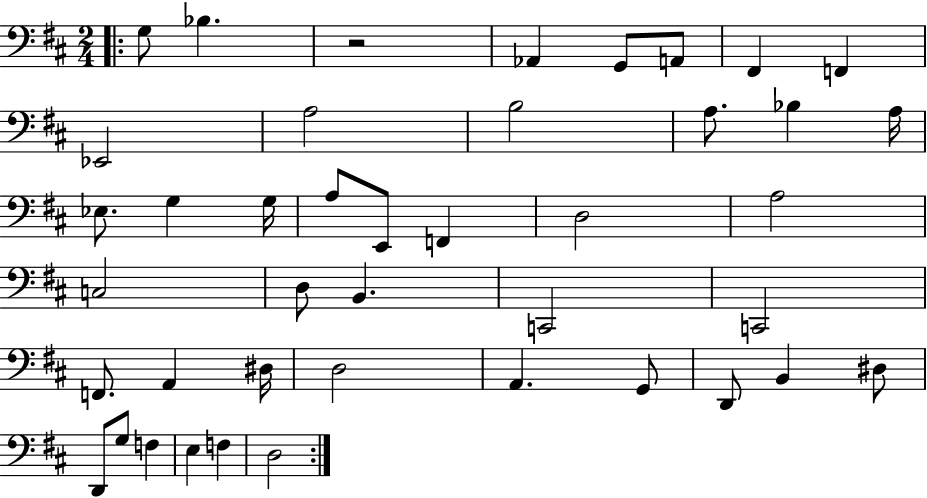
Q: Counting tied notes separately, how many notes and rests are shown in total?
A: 42